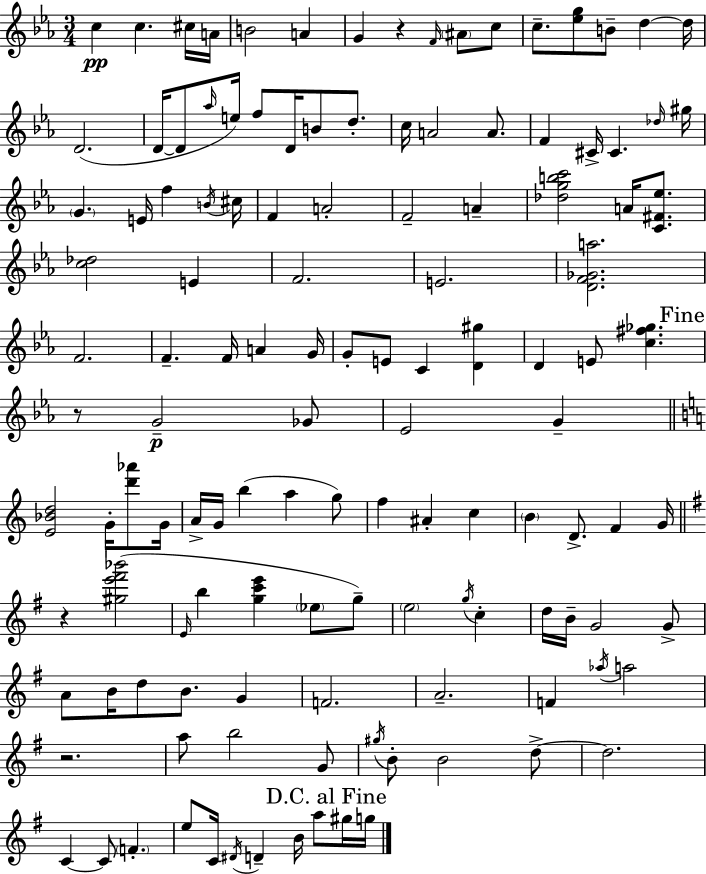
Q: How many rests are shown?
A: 4